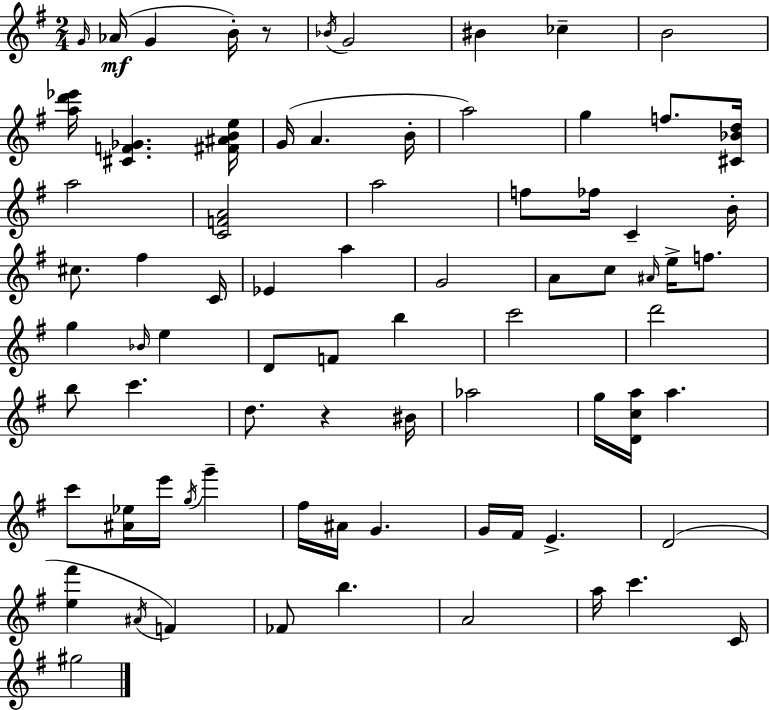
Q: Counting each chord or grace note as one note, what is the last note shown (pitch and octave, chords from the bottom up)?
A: G#5